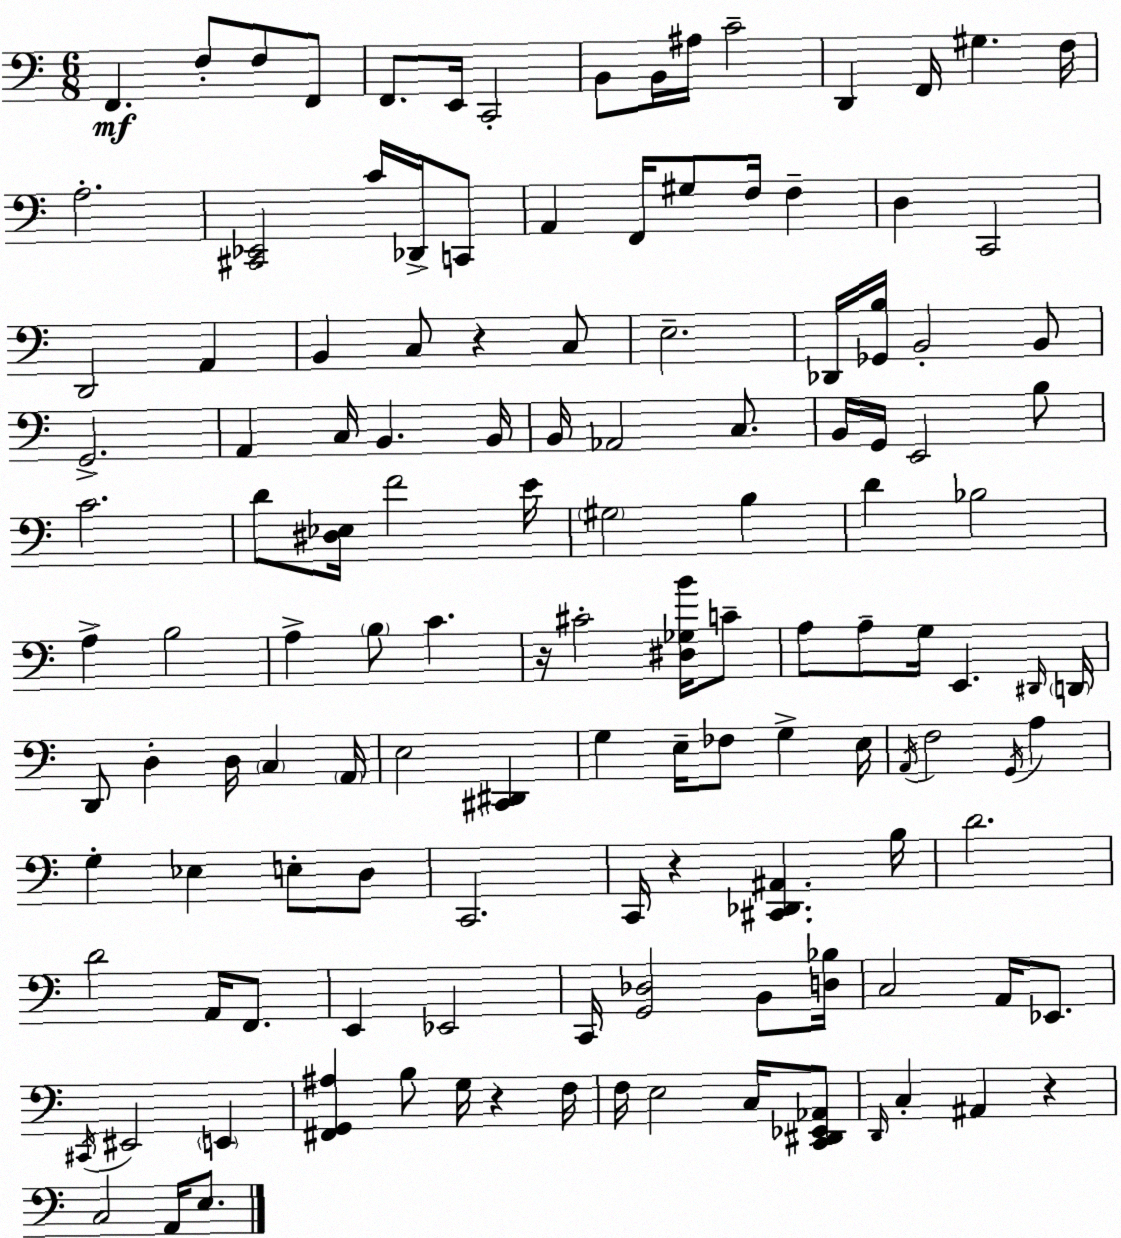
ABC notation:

X:1
T:
M:6/8
L:1/8
K:Am clef=bass
!mf!F,,3 .F, F, F,, | F,,3/2 E,,/2 .C,,4 | B,, B,,/2 ^A,/2 !tenuto!C4 | D,,2 F,,/2 ^G,3 F,/2 |
.A,6 | [^C,,_E,,]4 =C/2 !accent!_D,,/2 =C,, | A,,2 F,,/2 ^G, F,/2 !tenuto!F,2 | D,2 C,,4 |
D,,4 A,,2 | B,,2 C, z2 C, | !tenuto!E,6 | _D,,/2 [_G,,B,]/2 .B,,4 B,, |
!accent!G,,6 | A,,2 C,/2 B,,3 B,,/2 | B,,/2 _A,,4 C,3/2 | B,,/2 G,,/2 E,,4 B, |
C6 | D [^D,_E,]/2 F4 =E/2 | ^G,4 B,2 | D2 _B,4 |
!accent!A,2 B,4 | !accent!A,2 B, C3 | z/2 .^C4 [^D,_G,B]/2 !tenuto!=C | A, !tenuto!A, G,/2 E,,3 {^D,,/2} =D,,/2 |
D,, .D,2 D,/2 C,2 A,,/2 | E,4 [^C,,^D,,]2 | G,2 !tenuto!E,/2 _F, !accent!G,2 E,/2 | {/A,,/2} F,4 {/G,,/2} A,2 |
.G,2 _E,2 .=E, D, | C,,6 | C,,/2 z2 [^C,,_D,,^A,,]3 B,/2 | D6 |
D4 A,,/2 F,,3/2 | E,,2 _E,,4 | C,,/2 [G,,_D,]4 B,, [=D,_B,]/2 | C,4 A,,/2 _E,,3/2 |
{/^C,,/2} ^E,,4 =E,,2 | [^F,,G,,^A,]2 B, G,/2 z2 =F,/2 | F,/2 E,4 C,/2 [C,,^D,,_E,,_A,,] | {D,,/2} .C,2 ^A,,2 z2 |
C,4 A,,/2 E,3/2 |]